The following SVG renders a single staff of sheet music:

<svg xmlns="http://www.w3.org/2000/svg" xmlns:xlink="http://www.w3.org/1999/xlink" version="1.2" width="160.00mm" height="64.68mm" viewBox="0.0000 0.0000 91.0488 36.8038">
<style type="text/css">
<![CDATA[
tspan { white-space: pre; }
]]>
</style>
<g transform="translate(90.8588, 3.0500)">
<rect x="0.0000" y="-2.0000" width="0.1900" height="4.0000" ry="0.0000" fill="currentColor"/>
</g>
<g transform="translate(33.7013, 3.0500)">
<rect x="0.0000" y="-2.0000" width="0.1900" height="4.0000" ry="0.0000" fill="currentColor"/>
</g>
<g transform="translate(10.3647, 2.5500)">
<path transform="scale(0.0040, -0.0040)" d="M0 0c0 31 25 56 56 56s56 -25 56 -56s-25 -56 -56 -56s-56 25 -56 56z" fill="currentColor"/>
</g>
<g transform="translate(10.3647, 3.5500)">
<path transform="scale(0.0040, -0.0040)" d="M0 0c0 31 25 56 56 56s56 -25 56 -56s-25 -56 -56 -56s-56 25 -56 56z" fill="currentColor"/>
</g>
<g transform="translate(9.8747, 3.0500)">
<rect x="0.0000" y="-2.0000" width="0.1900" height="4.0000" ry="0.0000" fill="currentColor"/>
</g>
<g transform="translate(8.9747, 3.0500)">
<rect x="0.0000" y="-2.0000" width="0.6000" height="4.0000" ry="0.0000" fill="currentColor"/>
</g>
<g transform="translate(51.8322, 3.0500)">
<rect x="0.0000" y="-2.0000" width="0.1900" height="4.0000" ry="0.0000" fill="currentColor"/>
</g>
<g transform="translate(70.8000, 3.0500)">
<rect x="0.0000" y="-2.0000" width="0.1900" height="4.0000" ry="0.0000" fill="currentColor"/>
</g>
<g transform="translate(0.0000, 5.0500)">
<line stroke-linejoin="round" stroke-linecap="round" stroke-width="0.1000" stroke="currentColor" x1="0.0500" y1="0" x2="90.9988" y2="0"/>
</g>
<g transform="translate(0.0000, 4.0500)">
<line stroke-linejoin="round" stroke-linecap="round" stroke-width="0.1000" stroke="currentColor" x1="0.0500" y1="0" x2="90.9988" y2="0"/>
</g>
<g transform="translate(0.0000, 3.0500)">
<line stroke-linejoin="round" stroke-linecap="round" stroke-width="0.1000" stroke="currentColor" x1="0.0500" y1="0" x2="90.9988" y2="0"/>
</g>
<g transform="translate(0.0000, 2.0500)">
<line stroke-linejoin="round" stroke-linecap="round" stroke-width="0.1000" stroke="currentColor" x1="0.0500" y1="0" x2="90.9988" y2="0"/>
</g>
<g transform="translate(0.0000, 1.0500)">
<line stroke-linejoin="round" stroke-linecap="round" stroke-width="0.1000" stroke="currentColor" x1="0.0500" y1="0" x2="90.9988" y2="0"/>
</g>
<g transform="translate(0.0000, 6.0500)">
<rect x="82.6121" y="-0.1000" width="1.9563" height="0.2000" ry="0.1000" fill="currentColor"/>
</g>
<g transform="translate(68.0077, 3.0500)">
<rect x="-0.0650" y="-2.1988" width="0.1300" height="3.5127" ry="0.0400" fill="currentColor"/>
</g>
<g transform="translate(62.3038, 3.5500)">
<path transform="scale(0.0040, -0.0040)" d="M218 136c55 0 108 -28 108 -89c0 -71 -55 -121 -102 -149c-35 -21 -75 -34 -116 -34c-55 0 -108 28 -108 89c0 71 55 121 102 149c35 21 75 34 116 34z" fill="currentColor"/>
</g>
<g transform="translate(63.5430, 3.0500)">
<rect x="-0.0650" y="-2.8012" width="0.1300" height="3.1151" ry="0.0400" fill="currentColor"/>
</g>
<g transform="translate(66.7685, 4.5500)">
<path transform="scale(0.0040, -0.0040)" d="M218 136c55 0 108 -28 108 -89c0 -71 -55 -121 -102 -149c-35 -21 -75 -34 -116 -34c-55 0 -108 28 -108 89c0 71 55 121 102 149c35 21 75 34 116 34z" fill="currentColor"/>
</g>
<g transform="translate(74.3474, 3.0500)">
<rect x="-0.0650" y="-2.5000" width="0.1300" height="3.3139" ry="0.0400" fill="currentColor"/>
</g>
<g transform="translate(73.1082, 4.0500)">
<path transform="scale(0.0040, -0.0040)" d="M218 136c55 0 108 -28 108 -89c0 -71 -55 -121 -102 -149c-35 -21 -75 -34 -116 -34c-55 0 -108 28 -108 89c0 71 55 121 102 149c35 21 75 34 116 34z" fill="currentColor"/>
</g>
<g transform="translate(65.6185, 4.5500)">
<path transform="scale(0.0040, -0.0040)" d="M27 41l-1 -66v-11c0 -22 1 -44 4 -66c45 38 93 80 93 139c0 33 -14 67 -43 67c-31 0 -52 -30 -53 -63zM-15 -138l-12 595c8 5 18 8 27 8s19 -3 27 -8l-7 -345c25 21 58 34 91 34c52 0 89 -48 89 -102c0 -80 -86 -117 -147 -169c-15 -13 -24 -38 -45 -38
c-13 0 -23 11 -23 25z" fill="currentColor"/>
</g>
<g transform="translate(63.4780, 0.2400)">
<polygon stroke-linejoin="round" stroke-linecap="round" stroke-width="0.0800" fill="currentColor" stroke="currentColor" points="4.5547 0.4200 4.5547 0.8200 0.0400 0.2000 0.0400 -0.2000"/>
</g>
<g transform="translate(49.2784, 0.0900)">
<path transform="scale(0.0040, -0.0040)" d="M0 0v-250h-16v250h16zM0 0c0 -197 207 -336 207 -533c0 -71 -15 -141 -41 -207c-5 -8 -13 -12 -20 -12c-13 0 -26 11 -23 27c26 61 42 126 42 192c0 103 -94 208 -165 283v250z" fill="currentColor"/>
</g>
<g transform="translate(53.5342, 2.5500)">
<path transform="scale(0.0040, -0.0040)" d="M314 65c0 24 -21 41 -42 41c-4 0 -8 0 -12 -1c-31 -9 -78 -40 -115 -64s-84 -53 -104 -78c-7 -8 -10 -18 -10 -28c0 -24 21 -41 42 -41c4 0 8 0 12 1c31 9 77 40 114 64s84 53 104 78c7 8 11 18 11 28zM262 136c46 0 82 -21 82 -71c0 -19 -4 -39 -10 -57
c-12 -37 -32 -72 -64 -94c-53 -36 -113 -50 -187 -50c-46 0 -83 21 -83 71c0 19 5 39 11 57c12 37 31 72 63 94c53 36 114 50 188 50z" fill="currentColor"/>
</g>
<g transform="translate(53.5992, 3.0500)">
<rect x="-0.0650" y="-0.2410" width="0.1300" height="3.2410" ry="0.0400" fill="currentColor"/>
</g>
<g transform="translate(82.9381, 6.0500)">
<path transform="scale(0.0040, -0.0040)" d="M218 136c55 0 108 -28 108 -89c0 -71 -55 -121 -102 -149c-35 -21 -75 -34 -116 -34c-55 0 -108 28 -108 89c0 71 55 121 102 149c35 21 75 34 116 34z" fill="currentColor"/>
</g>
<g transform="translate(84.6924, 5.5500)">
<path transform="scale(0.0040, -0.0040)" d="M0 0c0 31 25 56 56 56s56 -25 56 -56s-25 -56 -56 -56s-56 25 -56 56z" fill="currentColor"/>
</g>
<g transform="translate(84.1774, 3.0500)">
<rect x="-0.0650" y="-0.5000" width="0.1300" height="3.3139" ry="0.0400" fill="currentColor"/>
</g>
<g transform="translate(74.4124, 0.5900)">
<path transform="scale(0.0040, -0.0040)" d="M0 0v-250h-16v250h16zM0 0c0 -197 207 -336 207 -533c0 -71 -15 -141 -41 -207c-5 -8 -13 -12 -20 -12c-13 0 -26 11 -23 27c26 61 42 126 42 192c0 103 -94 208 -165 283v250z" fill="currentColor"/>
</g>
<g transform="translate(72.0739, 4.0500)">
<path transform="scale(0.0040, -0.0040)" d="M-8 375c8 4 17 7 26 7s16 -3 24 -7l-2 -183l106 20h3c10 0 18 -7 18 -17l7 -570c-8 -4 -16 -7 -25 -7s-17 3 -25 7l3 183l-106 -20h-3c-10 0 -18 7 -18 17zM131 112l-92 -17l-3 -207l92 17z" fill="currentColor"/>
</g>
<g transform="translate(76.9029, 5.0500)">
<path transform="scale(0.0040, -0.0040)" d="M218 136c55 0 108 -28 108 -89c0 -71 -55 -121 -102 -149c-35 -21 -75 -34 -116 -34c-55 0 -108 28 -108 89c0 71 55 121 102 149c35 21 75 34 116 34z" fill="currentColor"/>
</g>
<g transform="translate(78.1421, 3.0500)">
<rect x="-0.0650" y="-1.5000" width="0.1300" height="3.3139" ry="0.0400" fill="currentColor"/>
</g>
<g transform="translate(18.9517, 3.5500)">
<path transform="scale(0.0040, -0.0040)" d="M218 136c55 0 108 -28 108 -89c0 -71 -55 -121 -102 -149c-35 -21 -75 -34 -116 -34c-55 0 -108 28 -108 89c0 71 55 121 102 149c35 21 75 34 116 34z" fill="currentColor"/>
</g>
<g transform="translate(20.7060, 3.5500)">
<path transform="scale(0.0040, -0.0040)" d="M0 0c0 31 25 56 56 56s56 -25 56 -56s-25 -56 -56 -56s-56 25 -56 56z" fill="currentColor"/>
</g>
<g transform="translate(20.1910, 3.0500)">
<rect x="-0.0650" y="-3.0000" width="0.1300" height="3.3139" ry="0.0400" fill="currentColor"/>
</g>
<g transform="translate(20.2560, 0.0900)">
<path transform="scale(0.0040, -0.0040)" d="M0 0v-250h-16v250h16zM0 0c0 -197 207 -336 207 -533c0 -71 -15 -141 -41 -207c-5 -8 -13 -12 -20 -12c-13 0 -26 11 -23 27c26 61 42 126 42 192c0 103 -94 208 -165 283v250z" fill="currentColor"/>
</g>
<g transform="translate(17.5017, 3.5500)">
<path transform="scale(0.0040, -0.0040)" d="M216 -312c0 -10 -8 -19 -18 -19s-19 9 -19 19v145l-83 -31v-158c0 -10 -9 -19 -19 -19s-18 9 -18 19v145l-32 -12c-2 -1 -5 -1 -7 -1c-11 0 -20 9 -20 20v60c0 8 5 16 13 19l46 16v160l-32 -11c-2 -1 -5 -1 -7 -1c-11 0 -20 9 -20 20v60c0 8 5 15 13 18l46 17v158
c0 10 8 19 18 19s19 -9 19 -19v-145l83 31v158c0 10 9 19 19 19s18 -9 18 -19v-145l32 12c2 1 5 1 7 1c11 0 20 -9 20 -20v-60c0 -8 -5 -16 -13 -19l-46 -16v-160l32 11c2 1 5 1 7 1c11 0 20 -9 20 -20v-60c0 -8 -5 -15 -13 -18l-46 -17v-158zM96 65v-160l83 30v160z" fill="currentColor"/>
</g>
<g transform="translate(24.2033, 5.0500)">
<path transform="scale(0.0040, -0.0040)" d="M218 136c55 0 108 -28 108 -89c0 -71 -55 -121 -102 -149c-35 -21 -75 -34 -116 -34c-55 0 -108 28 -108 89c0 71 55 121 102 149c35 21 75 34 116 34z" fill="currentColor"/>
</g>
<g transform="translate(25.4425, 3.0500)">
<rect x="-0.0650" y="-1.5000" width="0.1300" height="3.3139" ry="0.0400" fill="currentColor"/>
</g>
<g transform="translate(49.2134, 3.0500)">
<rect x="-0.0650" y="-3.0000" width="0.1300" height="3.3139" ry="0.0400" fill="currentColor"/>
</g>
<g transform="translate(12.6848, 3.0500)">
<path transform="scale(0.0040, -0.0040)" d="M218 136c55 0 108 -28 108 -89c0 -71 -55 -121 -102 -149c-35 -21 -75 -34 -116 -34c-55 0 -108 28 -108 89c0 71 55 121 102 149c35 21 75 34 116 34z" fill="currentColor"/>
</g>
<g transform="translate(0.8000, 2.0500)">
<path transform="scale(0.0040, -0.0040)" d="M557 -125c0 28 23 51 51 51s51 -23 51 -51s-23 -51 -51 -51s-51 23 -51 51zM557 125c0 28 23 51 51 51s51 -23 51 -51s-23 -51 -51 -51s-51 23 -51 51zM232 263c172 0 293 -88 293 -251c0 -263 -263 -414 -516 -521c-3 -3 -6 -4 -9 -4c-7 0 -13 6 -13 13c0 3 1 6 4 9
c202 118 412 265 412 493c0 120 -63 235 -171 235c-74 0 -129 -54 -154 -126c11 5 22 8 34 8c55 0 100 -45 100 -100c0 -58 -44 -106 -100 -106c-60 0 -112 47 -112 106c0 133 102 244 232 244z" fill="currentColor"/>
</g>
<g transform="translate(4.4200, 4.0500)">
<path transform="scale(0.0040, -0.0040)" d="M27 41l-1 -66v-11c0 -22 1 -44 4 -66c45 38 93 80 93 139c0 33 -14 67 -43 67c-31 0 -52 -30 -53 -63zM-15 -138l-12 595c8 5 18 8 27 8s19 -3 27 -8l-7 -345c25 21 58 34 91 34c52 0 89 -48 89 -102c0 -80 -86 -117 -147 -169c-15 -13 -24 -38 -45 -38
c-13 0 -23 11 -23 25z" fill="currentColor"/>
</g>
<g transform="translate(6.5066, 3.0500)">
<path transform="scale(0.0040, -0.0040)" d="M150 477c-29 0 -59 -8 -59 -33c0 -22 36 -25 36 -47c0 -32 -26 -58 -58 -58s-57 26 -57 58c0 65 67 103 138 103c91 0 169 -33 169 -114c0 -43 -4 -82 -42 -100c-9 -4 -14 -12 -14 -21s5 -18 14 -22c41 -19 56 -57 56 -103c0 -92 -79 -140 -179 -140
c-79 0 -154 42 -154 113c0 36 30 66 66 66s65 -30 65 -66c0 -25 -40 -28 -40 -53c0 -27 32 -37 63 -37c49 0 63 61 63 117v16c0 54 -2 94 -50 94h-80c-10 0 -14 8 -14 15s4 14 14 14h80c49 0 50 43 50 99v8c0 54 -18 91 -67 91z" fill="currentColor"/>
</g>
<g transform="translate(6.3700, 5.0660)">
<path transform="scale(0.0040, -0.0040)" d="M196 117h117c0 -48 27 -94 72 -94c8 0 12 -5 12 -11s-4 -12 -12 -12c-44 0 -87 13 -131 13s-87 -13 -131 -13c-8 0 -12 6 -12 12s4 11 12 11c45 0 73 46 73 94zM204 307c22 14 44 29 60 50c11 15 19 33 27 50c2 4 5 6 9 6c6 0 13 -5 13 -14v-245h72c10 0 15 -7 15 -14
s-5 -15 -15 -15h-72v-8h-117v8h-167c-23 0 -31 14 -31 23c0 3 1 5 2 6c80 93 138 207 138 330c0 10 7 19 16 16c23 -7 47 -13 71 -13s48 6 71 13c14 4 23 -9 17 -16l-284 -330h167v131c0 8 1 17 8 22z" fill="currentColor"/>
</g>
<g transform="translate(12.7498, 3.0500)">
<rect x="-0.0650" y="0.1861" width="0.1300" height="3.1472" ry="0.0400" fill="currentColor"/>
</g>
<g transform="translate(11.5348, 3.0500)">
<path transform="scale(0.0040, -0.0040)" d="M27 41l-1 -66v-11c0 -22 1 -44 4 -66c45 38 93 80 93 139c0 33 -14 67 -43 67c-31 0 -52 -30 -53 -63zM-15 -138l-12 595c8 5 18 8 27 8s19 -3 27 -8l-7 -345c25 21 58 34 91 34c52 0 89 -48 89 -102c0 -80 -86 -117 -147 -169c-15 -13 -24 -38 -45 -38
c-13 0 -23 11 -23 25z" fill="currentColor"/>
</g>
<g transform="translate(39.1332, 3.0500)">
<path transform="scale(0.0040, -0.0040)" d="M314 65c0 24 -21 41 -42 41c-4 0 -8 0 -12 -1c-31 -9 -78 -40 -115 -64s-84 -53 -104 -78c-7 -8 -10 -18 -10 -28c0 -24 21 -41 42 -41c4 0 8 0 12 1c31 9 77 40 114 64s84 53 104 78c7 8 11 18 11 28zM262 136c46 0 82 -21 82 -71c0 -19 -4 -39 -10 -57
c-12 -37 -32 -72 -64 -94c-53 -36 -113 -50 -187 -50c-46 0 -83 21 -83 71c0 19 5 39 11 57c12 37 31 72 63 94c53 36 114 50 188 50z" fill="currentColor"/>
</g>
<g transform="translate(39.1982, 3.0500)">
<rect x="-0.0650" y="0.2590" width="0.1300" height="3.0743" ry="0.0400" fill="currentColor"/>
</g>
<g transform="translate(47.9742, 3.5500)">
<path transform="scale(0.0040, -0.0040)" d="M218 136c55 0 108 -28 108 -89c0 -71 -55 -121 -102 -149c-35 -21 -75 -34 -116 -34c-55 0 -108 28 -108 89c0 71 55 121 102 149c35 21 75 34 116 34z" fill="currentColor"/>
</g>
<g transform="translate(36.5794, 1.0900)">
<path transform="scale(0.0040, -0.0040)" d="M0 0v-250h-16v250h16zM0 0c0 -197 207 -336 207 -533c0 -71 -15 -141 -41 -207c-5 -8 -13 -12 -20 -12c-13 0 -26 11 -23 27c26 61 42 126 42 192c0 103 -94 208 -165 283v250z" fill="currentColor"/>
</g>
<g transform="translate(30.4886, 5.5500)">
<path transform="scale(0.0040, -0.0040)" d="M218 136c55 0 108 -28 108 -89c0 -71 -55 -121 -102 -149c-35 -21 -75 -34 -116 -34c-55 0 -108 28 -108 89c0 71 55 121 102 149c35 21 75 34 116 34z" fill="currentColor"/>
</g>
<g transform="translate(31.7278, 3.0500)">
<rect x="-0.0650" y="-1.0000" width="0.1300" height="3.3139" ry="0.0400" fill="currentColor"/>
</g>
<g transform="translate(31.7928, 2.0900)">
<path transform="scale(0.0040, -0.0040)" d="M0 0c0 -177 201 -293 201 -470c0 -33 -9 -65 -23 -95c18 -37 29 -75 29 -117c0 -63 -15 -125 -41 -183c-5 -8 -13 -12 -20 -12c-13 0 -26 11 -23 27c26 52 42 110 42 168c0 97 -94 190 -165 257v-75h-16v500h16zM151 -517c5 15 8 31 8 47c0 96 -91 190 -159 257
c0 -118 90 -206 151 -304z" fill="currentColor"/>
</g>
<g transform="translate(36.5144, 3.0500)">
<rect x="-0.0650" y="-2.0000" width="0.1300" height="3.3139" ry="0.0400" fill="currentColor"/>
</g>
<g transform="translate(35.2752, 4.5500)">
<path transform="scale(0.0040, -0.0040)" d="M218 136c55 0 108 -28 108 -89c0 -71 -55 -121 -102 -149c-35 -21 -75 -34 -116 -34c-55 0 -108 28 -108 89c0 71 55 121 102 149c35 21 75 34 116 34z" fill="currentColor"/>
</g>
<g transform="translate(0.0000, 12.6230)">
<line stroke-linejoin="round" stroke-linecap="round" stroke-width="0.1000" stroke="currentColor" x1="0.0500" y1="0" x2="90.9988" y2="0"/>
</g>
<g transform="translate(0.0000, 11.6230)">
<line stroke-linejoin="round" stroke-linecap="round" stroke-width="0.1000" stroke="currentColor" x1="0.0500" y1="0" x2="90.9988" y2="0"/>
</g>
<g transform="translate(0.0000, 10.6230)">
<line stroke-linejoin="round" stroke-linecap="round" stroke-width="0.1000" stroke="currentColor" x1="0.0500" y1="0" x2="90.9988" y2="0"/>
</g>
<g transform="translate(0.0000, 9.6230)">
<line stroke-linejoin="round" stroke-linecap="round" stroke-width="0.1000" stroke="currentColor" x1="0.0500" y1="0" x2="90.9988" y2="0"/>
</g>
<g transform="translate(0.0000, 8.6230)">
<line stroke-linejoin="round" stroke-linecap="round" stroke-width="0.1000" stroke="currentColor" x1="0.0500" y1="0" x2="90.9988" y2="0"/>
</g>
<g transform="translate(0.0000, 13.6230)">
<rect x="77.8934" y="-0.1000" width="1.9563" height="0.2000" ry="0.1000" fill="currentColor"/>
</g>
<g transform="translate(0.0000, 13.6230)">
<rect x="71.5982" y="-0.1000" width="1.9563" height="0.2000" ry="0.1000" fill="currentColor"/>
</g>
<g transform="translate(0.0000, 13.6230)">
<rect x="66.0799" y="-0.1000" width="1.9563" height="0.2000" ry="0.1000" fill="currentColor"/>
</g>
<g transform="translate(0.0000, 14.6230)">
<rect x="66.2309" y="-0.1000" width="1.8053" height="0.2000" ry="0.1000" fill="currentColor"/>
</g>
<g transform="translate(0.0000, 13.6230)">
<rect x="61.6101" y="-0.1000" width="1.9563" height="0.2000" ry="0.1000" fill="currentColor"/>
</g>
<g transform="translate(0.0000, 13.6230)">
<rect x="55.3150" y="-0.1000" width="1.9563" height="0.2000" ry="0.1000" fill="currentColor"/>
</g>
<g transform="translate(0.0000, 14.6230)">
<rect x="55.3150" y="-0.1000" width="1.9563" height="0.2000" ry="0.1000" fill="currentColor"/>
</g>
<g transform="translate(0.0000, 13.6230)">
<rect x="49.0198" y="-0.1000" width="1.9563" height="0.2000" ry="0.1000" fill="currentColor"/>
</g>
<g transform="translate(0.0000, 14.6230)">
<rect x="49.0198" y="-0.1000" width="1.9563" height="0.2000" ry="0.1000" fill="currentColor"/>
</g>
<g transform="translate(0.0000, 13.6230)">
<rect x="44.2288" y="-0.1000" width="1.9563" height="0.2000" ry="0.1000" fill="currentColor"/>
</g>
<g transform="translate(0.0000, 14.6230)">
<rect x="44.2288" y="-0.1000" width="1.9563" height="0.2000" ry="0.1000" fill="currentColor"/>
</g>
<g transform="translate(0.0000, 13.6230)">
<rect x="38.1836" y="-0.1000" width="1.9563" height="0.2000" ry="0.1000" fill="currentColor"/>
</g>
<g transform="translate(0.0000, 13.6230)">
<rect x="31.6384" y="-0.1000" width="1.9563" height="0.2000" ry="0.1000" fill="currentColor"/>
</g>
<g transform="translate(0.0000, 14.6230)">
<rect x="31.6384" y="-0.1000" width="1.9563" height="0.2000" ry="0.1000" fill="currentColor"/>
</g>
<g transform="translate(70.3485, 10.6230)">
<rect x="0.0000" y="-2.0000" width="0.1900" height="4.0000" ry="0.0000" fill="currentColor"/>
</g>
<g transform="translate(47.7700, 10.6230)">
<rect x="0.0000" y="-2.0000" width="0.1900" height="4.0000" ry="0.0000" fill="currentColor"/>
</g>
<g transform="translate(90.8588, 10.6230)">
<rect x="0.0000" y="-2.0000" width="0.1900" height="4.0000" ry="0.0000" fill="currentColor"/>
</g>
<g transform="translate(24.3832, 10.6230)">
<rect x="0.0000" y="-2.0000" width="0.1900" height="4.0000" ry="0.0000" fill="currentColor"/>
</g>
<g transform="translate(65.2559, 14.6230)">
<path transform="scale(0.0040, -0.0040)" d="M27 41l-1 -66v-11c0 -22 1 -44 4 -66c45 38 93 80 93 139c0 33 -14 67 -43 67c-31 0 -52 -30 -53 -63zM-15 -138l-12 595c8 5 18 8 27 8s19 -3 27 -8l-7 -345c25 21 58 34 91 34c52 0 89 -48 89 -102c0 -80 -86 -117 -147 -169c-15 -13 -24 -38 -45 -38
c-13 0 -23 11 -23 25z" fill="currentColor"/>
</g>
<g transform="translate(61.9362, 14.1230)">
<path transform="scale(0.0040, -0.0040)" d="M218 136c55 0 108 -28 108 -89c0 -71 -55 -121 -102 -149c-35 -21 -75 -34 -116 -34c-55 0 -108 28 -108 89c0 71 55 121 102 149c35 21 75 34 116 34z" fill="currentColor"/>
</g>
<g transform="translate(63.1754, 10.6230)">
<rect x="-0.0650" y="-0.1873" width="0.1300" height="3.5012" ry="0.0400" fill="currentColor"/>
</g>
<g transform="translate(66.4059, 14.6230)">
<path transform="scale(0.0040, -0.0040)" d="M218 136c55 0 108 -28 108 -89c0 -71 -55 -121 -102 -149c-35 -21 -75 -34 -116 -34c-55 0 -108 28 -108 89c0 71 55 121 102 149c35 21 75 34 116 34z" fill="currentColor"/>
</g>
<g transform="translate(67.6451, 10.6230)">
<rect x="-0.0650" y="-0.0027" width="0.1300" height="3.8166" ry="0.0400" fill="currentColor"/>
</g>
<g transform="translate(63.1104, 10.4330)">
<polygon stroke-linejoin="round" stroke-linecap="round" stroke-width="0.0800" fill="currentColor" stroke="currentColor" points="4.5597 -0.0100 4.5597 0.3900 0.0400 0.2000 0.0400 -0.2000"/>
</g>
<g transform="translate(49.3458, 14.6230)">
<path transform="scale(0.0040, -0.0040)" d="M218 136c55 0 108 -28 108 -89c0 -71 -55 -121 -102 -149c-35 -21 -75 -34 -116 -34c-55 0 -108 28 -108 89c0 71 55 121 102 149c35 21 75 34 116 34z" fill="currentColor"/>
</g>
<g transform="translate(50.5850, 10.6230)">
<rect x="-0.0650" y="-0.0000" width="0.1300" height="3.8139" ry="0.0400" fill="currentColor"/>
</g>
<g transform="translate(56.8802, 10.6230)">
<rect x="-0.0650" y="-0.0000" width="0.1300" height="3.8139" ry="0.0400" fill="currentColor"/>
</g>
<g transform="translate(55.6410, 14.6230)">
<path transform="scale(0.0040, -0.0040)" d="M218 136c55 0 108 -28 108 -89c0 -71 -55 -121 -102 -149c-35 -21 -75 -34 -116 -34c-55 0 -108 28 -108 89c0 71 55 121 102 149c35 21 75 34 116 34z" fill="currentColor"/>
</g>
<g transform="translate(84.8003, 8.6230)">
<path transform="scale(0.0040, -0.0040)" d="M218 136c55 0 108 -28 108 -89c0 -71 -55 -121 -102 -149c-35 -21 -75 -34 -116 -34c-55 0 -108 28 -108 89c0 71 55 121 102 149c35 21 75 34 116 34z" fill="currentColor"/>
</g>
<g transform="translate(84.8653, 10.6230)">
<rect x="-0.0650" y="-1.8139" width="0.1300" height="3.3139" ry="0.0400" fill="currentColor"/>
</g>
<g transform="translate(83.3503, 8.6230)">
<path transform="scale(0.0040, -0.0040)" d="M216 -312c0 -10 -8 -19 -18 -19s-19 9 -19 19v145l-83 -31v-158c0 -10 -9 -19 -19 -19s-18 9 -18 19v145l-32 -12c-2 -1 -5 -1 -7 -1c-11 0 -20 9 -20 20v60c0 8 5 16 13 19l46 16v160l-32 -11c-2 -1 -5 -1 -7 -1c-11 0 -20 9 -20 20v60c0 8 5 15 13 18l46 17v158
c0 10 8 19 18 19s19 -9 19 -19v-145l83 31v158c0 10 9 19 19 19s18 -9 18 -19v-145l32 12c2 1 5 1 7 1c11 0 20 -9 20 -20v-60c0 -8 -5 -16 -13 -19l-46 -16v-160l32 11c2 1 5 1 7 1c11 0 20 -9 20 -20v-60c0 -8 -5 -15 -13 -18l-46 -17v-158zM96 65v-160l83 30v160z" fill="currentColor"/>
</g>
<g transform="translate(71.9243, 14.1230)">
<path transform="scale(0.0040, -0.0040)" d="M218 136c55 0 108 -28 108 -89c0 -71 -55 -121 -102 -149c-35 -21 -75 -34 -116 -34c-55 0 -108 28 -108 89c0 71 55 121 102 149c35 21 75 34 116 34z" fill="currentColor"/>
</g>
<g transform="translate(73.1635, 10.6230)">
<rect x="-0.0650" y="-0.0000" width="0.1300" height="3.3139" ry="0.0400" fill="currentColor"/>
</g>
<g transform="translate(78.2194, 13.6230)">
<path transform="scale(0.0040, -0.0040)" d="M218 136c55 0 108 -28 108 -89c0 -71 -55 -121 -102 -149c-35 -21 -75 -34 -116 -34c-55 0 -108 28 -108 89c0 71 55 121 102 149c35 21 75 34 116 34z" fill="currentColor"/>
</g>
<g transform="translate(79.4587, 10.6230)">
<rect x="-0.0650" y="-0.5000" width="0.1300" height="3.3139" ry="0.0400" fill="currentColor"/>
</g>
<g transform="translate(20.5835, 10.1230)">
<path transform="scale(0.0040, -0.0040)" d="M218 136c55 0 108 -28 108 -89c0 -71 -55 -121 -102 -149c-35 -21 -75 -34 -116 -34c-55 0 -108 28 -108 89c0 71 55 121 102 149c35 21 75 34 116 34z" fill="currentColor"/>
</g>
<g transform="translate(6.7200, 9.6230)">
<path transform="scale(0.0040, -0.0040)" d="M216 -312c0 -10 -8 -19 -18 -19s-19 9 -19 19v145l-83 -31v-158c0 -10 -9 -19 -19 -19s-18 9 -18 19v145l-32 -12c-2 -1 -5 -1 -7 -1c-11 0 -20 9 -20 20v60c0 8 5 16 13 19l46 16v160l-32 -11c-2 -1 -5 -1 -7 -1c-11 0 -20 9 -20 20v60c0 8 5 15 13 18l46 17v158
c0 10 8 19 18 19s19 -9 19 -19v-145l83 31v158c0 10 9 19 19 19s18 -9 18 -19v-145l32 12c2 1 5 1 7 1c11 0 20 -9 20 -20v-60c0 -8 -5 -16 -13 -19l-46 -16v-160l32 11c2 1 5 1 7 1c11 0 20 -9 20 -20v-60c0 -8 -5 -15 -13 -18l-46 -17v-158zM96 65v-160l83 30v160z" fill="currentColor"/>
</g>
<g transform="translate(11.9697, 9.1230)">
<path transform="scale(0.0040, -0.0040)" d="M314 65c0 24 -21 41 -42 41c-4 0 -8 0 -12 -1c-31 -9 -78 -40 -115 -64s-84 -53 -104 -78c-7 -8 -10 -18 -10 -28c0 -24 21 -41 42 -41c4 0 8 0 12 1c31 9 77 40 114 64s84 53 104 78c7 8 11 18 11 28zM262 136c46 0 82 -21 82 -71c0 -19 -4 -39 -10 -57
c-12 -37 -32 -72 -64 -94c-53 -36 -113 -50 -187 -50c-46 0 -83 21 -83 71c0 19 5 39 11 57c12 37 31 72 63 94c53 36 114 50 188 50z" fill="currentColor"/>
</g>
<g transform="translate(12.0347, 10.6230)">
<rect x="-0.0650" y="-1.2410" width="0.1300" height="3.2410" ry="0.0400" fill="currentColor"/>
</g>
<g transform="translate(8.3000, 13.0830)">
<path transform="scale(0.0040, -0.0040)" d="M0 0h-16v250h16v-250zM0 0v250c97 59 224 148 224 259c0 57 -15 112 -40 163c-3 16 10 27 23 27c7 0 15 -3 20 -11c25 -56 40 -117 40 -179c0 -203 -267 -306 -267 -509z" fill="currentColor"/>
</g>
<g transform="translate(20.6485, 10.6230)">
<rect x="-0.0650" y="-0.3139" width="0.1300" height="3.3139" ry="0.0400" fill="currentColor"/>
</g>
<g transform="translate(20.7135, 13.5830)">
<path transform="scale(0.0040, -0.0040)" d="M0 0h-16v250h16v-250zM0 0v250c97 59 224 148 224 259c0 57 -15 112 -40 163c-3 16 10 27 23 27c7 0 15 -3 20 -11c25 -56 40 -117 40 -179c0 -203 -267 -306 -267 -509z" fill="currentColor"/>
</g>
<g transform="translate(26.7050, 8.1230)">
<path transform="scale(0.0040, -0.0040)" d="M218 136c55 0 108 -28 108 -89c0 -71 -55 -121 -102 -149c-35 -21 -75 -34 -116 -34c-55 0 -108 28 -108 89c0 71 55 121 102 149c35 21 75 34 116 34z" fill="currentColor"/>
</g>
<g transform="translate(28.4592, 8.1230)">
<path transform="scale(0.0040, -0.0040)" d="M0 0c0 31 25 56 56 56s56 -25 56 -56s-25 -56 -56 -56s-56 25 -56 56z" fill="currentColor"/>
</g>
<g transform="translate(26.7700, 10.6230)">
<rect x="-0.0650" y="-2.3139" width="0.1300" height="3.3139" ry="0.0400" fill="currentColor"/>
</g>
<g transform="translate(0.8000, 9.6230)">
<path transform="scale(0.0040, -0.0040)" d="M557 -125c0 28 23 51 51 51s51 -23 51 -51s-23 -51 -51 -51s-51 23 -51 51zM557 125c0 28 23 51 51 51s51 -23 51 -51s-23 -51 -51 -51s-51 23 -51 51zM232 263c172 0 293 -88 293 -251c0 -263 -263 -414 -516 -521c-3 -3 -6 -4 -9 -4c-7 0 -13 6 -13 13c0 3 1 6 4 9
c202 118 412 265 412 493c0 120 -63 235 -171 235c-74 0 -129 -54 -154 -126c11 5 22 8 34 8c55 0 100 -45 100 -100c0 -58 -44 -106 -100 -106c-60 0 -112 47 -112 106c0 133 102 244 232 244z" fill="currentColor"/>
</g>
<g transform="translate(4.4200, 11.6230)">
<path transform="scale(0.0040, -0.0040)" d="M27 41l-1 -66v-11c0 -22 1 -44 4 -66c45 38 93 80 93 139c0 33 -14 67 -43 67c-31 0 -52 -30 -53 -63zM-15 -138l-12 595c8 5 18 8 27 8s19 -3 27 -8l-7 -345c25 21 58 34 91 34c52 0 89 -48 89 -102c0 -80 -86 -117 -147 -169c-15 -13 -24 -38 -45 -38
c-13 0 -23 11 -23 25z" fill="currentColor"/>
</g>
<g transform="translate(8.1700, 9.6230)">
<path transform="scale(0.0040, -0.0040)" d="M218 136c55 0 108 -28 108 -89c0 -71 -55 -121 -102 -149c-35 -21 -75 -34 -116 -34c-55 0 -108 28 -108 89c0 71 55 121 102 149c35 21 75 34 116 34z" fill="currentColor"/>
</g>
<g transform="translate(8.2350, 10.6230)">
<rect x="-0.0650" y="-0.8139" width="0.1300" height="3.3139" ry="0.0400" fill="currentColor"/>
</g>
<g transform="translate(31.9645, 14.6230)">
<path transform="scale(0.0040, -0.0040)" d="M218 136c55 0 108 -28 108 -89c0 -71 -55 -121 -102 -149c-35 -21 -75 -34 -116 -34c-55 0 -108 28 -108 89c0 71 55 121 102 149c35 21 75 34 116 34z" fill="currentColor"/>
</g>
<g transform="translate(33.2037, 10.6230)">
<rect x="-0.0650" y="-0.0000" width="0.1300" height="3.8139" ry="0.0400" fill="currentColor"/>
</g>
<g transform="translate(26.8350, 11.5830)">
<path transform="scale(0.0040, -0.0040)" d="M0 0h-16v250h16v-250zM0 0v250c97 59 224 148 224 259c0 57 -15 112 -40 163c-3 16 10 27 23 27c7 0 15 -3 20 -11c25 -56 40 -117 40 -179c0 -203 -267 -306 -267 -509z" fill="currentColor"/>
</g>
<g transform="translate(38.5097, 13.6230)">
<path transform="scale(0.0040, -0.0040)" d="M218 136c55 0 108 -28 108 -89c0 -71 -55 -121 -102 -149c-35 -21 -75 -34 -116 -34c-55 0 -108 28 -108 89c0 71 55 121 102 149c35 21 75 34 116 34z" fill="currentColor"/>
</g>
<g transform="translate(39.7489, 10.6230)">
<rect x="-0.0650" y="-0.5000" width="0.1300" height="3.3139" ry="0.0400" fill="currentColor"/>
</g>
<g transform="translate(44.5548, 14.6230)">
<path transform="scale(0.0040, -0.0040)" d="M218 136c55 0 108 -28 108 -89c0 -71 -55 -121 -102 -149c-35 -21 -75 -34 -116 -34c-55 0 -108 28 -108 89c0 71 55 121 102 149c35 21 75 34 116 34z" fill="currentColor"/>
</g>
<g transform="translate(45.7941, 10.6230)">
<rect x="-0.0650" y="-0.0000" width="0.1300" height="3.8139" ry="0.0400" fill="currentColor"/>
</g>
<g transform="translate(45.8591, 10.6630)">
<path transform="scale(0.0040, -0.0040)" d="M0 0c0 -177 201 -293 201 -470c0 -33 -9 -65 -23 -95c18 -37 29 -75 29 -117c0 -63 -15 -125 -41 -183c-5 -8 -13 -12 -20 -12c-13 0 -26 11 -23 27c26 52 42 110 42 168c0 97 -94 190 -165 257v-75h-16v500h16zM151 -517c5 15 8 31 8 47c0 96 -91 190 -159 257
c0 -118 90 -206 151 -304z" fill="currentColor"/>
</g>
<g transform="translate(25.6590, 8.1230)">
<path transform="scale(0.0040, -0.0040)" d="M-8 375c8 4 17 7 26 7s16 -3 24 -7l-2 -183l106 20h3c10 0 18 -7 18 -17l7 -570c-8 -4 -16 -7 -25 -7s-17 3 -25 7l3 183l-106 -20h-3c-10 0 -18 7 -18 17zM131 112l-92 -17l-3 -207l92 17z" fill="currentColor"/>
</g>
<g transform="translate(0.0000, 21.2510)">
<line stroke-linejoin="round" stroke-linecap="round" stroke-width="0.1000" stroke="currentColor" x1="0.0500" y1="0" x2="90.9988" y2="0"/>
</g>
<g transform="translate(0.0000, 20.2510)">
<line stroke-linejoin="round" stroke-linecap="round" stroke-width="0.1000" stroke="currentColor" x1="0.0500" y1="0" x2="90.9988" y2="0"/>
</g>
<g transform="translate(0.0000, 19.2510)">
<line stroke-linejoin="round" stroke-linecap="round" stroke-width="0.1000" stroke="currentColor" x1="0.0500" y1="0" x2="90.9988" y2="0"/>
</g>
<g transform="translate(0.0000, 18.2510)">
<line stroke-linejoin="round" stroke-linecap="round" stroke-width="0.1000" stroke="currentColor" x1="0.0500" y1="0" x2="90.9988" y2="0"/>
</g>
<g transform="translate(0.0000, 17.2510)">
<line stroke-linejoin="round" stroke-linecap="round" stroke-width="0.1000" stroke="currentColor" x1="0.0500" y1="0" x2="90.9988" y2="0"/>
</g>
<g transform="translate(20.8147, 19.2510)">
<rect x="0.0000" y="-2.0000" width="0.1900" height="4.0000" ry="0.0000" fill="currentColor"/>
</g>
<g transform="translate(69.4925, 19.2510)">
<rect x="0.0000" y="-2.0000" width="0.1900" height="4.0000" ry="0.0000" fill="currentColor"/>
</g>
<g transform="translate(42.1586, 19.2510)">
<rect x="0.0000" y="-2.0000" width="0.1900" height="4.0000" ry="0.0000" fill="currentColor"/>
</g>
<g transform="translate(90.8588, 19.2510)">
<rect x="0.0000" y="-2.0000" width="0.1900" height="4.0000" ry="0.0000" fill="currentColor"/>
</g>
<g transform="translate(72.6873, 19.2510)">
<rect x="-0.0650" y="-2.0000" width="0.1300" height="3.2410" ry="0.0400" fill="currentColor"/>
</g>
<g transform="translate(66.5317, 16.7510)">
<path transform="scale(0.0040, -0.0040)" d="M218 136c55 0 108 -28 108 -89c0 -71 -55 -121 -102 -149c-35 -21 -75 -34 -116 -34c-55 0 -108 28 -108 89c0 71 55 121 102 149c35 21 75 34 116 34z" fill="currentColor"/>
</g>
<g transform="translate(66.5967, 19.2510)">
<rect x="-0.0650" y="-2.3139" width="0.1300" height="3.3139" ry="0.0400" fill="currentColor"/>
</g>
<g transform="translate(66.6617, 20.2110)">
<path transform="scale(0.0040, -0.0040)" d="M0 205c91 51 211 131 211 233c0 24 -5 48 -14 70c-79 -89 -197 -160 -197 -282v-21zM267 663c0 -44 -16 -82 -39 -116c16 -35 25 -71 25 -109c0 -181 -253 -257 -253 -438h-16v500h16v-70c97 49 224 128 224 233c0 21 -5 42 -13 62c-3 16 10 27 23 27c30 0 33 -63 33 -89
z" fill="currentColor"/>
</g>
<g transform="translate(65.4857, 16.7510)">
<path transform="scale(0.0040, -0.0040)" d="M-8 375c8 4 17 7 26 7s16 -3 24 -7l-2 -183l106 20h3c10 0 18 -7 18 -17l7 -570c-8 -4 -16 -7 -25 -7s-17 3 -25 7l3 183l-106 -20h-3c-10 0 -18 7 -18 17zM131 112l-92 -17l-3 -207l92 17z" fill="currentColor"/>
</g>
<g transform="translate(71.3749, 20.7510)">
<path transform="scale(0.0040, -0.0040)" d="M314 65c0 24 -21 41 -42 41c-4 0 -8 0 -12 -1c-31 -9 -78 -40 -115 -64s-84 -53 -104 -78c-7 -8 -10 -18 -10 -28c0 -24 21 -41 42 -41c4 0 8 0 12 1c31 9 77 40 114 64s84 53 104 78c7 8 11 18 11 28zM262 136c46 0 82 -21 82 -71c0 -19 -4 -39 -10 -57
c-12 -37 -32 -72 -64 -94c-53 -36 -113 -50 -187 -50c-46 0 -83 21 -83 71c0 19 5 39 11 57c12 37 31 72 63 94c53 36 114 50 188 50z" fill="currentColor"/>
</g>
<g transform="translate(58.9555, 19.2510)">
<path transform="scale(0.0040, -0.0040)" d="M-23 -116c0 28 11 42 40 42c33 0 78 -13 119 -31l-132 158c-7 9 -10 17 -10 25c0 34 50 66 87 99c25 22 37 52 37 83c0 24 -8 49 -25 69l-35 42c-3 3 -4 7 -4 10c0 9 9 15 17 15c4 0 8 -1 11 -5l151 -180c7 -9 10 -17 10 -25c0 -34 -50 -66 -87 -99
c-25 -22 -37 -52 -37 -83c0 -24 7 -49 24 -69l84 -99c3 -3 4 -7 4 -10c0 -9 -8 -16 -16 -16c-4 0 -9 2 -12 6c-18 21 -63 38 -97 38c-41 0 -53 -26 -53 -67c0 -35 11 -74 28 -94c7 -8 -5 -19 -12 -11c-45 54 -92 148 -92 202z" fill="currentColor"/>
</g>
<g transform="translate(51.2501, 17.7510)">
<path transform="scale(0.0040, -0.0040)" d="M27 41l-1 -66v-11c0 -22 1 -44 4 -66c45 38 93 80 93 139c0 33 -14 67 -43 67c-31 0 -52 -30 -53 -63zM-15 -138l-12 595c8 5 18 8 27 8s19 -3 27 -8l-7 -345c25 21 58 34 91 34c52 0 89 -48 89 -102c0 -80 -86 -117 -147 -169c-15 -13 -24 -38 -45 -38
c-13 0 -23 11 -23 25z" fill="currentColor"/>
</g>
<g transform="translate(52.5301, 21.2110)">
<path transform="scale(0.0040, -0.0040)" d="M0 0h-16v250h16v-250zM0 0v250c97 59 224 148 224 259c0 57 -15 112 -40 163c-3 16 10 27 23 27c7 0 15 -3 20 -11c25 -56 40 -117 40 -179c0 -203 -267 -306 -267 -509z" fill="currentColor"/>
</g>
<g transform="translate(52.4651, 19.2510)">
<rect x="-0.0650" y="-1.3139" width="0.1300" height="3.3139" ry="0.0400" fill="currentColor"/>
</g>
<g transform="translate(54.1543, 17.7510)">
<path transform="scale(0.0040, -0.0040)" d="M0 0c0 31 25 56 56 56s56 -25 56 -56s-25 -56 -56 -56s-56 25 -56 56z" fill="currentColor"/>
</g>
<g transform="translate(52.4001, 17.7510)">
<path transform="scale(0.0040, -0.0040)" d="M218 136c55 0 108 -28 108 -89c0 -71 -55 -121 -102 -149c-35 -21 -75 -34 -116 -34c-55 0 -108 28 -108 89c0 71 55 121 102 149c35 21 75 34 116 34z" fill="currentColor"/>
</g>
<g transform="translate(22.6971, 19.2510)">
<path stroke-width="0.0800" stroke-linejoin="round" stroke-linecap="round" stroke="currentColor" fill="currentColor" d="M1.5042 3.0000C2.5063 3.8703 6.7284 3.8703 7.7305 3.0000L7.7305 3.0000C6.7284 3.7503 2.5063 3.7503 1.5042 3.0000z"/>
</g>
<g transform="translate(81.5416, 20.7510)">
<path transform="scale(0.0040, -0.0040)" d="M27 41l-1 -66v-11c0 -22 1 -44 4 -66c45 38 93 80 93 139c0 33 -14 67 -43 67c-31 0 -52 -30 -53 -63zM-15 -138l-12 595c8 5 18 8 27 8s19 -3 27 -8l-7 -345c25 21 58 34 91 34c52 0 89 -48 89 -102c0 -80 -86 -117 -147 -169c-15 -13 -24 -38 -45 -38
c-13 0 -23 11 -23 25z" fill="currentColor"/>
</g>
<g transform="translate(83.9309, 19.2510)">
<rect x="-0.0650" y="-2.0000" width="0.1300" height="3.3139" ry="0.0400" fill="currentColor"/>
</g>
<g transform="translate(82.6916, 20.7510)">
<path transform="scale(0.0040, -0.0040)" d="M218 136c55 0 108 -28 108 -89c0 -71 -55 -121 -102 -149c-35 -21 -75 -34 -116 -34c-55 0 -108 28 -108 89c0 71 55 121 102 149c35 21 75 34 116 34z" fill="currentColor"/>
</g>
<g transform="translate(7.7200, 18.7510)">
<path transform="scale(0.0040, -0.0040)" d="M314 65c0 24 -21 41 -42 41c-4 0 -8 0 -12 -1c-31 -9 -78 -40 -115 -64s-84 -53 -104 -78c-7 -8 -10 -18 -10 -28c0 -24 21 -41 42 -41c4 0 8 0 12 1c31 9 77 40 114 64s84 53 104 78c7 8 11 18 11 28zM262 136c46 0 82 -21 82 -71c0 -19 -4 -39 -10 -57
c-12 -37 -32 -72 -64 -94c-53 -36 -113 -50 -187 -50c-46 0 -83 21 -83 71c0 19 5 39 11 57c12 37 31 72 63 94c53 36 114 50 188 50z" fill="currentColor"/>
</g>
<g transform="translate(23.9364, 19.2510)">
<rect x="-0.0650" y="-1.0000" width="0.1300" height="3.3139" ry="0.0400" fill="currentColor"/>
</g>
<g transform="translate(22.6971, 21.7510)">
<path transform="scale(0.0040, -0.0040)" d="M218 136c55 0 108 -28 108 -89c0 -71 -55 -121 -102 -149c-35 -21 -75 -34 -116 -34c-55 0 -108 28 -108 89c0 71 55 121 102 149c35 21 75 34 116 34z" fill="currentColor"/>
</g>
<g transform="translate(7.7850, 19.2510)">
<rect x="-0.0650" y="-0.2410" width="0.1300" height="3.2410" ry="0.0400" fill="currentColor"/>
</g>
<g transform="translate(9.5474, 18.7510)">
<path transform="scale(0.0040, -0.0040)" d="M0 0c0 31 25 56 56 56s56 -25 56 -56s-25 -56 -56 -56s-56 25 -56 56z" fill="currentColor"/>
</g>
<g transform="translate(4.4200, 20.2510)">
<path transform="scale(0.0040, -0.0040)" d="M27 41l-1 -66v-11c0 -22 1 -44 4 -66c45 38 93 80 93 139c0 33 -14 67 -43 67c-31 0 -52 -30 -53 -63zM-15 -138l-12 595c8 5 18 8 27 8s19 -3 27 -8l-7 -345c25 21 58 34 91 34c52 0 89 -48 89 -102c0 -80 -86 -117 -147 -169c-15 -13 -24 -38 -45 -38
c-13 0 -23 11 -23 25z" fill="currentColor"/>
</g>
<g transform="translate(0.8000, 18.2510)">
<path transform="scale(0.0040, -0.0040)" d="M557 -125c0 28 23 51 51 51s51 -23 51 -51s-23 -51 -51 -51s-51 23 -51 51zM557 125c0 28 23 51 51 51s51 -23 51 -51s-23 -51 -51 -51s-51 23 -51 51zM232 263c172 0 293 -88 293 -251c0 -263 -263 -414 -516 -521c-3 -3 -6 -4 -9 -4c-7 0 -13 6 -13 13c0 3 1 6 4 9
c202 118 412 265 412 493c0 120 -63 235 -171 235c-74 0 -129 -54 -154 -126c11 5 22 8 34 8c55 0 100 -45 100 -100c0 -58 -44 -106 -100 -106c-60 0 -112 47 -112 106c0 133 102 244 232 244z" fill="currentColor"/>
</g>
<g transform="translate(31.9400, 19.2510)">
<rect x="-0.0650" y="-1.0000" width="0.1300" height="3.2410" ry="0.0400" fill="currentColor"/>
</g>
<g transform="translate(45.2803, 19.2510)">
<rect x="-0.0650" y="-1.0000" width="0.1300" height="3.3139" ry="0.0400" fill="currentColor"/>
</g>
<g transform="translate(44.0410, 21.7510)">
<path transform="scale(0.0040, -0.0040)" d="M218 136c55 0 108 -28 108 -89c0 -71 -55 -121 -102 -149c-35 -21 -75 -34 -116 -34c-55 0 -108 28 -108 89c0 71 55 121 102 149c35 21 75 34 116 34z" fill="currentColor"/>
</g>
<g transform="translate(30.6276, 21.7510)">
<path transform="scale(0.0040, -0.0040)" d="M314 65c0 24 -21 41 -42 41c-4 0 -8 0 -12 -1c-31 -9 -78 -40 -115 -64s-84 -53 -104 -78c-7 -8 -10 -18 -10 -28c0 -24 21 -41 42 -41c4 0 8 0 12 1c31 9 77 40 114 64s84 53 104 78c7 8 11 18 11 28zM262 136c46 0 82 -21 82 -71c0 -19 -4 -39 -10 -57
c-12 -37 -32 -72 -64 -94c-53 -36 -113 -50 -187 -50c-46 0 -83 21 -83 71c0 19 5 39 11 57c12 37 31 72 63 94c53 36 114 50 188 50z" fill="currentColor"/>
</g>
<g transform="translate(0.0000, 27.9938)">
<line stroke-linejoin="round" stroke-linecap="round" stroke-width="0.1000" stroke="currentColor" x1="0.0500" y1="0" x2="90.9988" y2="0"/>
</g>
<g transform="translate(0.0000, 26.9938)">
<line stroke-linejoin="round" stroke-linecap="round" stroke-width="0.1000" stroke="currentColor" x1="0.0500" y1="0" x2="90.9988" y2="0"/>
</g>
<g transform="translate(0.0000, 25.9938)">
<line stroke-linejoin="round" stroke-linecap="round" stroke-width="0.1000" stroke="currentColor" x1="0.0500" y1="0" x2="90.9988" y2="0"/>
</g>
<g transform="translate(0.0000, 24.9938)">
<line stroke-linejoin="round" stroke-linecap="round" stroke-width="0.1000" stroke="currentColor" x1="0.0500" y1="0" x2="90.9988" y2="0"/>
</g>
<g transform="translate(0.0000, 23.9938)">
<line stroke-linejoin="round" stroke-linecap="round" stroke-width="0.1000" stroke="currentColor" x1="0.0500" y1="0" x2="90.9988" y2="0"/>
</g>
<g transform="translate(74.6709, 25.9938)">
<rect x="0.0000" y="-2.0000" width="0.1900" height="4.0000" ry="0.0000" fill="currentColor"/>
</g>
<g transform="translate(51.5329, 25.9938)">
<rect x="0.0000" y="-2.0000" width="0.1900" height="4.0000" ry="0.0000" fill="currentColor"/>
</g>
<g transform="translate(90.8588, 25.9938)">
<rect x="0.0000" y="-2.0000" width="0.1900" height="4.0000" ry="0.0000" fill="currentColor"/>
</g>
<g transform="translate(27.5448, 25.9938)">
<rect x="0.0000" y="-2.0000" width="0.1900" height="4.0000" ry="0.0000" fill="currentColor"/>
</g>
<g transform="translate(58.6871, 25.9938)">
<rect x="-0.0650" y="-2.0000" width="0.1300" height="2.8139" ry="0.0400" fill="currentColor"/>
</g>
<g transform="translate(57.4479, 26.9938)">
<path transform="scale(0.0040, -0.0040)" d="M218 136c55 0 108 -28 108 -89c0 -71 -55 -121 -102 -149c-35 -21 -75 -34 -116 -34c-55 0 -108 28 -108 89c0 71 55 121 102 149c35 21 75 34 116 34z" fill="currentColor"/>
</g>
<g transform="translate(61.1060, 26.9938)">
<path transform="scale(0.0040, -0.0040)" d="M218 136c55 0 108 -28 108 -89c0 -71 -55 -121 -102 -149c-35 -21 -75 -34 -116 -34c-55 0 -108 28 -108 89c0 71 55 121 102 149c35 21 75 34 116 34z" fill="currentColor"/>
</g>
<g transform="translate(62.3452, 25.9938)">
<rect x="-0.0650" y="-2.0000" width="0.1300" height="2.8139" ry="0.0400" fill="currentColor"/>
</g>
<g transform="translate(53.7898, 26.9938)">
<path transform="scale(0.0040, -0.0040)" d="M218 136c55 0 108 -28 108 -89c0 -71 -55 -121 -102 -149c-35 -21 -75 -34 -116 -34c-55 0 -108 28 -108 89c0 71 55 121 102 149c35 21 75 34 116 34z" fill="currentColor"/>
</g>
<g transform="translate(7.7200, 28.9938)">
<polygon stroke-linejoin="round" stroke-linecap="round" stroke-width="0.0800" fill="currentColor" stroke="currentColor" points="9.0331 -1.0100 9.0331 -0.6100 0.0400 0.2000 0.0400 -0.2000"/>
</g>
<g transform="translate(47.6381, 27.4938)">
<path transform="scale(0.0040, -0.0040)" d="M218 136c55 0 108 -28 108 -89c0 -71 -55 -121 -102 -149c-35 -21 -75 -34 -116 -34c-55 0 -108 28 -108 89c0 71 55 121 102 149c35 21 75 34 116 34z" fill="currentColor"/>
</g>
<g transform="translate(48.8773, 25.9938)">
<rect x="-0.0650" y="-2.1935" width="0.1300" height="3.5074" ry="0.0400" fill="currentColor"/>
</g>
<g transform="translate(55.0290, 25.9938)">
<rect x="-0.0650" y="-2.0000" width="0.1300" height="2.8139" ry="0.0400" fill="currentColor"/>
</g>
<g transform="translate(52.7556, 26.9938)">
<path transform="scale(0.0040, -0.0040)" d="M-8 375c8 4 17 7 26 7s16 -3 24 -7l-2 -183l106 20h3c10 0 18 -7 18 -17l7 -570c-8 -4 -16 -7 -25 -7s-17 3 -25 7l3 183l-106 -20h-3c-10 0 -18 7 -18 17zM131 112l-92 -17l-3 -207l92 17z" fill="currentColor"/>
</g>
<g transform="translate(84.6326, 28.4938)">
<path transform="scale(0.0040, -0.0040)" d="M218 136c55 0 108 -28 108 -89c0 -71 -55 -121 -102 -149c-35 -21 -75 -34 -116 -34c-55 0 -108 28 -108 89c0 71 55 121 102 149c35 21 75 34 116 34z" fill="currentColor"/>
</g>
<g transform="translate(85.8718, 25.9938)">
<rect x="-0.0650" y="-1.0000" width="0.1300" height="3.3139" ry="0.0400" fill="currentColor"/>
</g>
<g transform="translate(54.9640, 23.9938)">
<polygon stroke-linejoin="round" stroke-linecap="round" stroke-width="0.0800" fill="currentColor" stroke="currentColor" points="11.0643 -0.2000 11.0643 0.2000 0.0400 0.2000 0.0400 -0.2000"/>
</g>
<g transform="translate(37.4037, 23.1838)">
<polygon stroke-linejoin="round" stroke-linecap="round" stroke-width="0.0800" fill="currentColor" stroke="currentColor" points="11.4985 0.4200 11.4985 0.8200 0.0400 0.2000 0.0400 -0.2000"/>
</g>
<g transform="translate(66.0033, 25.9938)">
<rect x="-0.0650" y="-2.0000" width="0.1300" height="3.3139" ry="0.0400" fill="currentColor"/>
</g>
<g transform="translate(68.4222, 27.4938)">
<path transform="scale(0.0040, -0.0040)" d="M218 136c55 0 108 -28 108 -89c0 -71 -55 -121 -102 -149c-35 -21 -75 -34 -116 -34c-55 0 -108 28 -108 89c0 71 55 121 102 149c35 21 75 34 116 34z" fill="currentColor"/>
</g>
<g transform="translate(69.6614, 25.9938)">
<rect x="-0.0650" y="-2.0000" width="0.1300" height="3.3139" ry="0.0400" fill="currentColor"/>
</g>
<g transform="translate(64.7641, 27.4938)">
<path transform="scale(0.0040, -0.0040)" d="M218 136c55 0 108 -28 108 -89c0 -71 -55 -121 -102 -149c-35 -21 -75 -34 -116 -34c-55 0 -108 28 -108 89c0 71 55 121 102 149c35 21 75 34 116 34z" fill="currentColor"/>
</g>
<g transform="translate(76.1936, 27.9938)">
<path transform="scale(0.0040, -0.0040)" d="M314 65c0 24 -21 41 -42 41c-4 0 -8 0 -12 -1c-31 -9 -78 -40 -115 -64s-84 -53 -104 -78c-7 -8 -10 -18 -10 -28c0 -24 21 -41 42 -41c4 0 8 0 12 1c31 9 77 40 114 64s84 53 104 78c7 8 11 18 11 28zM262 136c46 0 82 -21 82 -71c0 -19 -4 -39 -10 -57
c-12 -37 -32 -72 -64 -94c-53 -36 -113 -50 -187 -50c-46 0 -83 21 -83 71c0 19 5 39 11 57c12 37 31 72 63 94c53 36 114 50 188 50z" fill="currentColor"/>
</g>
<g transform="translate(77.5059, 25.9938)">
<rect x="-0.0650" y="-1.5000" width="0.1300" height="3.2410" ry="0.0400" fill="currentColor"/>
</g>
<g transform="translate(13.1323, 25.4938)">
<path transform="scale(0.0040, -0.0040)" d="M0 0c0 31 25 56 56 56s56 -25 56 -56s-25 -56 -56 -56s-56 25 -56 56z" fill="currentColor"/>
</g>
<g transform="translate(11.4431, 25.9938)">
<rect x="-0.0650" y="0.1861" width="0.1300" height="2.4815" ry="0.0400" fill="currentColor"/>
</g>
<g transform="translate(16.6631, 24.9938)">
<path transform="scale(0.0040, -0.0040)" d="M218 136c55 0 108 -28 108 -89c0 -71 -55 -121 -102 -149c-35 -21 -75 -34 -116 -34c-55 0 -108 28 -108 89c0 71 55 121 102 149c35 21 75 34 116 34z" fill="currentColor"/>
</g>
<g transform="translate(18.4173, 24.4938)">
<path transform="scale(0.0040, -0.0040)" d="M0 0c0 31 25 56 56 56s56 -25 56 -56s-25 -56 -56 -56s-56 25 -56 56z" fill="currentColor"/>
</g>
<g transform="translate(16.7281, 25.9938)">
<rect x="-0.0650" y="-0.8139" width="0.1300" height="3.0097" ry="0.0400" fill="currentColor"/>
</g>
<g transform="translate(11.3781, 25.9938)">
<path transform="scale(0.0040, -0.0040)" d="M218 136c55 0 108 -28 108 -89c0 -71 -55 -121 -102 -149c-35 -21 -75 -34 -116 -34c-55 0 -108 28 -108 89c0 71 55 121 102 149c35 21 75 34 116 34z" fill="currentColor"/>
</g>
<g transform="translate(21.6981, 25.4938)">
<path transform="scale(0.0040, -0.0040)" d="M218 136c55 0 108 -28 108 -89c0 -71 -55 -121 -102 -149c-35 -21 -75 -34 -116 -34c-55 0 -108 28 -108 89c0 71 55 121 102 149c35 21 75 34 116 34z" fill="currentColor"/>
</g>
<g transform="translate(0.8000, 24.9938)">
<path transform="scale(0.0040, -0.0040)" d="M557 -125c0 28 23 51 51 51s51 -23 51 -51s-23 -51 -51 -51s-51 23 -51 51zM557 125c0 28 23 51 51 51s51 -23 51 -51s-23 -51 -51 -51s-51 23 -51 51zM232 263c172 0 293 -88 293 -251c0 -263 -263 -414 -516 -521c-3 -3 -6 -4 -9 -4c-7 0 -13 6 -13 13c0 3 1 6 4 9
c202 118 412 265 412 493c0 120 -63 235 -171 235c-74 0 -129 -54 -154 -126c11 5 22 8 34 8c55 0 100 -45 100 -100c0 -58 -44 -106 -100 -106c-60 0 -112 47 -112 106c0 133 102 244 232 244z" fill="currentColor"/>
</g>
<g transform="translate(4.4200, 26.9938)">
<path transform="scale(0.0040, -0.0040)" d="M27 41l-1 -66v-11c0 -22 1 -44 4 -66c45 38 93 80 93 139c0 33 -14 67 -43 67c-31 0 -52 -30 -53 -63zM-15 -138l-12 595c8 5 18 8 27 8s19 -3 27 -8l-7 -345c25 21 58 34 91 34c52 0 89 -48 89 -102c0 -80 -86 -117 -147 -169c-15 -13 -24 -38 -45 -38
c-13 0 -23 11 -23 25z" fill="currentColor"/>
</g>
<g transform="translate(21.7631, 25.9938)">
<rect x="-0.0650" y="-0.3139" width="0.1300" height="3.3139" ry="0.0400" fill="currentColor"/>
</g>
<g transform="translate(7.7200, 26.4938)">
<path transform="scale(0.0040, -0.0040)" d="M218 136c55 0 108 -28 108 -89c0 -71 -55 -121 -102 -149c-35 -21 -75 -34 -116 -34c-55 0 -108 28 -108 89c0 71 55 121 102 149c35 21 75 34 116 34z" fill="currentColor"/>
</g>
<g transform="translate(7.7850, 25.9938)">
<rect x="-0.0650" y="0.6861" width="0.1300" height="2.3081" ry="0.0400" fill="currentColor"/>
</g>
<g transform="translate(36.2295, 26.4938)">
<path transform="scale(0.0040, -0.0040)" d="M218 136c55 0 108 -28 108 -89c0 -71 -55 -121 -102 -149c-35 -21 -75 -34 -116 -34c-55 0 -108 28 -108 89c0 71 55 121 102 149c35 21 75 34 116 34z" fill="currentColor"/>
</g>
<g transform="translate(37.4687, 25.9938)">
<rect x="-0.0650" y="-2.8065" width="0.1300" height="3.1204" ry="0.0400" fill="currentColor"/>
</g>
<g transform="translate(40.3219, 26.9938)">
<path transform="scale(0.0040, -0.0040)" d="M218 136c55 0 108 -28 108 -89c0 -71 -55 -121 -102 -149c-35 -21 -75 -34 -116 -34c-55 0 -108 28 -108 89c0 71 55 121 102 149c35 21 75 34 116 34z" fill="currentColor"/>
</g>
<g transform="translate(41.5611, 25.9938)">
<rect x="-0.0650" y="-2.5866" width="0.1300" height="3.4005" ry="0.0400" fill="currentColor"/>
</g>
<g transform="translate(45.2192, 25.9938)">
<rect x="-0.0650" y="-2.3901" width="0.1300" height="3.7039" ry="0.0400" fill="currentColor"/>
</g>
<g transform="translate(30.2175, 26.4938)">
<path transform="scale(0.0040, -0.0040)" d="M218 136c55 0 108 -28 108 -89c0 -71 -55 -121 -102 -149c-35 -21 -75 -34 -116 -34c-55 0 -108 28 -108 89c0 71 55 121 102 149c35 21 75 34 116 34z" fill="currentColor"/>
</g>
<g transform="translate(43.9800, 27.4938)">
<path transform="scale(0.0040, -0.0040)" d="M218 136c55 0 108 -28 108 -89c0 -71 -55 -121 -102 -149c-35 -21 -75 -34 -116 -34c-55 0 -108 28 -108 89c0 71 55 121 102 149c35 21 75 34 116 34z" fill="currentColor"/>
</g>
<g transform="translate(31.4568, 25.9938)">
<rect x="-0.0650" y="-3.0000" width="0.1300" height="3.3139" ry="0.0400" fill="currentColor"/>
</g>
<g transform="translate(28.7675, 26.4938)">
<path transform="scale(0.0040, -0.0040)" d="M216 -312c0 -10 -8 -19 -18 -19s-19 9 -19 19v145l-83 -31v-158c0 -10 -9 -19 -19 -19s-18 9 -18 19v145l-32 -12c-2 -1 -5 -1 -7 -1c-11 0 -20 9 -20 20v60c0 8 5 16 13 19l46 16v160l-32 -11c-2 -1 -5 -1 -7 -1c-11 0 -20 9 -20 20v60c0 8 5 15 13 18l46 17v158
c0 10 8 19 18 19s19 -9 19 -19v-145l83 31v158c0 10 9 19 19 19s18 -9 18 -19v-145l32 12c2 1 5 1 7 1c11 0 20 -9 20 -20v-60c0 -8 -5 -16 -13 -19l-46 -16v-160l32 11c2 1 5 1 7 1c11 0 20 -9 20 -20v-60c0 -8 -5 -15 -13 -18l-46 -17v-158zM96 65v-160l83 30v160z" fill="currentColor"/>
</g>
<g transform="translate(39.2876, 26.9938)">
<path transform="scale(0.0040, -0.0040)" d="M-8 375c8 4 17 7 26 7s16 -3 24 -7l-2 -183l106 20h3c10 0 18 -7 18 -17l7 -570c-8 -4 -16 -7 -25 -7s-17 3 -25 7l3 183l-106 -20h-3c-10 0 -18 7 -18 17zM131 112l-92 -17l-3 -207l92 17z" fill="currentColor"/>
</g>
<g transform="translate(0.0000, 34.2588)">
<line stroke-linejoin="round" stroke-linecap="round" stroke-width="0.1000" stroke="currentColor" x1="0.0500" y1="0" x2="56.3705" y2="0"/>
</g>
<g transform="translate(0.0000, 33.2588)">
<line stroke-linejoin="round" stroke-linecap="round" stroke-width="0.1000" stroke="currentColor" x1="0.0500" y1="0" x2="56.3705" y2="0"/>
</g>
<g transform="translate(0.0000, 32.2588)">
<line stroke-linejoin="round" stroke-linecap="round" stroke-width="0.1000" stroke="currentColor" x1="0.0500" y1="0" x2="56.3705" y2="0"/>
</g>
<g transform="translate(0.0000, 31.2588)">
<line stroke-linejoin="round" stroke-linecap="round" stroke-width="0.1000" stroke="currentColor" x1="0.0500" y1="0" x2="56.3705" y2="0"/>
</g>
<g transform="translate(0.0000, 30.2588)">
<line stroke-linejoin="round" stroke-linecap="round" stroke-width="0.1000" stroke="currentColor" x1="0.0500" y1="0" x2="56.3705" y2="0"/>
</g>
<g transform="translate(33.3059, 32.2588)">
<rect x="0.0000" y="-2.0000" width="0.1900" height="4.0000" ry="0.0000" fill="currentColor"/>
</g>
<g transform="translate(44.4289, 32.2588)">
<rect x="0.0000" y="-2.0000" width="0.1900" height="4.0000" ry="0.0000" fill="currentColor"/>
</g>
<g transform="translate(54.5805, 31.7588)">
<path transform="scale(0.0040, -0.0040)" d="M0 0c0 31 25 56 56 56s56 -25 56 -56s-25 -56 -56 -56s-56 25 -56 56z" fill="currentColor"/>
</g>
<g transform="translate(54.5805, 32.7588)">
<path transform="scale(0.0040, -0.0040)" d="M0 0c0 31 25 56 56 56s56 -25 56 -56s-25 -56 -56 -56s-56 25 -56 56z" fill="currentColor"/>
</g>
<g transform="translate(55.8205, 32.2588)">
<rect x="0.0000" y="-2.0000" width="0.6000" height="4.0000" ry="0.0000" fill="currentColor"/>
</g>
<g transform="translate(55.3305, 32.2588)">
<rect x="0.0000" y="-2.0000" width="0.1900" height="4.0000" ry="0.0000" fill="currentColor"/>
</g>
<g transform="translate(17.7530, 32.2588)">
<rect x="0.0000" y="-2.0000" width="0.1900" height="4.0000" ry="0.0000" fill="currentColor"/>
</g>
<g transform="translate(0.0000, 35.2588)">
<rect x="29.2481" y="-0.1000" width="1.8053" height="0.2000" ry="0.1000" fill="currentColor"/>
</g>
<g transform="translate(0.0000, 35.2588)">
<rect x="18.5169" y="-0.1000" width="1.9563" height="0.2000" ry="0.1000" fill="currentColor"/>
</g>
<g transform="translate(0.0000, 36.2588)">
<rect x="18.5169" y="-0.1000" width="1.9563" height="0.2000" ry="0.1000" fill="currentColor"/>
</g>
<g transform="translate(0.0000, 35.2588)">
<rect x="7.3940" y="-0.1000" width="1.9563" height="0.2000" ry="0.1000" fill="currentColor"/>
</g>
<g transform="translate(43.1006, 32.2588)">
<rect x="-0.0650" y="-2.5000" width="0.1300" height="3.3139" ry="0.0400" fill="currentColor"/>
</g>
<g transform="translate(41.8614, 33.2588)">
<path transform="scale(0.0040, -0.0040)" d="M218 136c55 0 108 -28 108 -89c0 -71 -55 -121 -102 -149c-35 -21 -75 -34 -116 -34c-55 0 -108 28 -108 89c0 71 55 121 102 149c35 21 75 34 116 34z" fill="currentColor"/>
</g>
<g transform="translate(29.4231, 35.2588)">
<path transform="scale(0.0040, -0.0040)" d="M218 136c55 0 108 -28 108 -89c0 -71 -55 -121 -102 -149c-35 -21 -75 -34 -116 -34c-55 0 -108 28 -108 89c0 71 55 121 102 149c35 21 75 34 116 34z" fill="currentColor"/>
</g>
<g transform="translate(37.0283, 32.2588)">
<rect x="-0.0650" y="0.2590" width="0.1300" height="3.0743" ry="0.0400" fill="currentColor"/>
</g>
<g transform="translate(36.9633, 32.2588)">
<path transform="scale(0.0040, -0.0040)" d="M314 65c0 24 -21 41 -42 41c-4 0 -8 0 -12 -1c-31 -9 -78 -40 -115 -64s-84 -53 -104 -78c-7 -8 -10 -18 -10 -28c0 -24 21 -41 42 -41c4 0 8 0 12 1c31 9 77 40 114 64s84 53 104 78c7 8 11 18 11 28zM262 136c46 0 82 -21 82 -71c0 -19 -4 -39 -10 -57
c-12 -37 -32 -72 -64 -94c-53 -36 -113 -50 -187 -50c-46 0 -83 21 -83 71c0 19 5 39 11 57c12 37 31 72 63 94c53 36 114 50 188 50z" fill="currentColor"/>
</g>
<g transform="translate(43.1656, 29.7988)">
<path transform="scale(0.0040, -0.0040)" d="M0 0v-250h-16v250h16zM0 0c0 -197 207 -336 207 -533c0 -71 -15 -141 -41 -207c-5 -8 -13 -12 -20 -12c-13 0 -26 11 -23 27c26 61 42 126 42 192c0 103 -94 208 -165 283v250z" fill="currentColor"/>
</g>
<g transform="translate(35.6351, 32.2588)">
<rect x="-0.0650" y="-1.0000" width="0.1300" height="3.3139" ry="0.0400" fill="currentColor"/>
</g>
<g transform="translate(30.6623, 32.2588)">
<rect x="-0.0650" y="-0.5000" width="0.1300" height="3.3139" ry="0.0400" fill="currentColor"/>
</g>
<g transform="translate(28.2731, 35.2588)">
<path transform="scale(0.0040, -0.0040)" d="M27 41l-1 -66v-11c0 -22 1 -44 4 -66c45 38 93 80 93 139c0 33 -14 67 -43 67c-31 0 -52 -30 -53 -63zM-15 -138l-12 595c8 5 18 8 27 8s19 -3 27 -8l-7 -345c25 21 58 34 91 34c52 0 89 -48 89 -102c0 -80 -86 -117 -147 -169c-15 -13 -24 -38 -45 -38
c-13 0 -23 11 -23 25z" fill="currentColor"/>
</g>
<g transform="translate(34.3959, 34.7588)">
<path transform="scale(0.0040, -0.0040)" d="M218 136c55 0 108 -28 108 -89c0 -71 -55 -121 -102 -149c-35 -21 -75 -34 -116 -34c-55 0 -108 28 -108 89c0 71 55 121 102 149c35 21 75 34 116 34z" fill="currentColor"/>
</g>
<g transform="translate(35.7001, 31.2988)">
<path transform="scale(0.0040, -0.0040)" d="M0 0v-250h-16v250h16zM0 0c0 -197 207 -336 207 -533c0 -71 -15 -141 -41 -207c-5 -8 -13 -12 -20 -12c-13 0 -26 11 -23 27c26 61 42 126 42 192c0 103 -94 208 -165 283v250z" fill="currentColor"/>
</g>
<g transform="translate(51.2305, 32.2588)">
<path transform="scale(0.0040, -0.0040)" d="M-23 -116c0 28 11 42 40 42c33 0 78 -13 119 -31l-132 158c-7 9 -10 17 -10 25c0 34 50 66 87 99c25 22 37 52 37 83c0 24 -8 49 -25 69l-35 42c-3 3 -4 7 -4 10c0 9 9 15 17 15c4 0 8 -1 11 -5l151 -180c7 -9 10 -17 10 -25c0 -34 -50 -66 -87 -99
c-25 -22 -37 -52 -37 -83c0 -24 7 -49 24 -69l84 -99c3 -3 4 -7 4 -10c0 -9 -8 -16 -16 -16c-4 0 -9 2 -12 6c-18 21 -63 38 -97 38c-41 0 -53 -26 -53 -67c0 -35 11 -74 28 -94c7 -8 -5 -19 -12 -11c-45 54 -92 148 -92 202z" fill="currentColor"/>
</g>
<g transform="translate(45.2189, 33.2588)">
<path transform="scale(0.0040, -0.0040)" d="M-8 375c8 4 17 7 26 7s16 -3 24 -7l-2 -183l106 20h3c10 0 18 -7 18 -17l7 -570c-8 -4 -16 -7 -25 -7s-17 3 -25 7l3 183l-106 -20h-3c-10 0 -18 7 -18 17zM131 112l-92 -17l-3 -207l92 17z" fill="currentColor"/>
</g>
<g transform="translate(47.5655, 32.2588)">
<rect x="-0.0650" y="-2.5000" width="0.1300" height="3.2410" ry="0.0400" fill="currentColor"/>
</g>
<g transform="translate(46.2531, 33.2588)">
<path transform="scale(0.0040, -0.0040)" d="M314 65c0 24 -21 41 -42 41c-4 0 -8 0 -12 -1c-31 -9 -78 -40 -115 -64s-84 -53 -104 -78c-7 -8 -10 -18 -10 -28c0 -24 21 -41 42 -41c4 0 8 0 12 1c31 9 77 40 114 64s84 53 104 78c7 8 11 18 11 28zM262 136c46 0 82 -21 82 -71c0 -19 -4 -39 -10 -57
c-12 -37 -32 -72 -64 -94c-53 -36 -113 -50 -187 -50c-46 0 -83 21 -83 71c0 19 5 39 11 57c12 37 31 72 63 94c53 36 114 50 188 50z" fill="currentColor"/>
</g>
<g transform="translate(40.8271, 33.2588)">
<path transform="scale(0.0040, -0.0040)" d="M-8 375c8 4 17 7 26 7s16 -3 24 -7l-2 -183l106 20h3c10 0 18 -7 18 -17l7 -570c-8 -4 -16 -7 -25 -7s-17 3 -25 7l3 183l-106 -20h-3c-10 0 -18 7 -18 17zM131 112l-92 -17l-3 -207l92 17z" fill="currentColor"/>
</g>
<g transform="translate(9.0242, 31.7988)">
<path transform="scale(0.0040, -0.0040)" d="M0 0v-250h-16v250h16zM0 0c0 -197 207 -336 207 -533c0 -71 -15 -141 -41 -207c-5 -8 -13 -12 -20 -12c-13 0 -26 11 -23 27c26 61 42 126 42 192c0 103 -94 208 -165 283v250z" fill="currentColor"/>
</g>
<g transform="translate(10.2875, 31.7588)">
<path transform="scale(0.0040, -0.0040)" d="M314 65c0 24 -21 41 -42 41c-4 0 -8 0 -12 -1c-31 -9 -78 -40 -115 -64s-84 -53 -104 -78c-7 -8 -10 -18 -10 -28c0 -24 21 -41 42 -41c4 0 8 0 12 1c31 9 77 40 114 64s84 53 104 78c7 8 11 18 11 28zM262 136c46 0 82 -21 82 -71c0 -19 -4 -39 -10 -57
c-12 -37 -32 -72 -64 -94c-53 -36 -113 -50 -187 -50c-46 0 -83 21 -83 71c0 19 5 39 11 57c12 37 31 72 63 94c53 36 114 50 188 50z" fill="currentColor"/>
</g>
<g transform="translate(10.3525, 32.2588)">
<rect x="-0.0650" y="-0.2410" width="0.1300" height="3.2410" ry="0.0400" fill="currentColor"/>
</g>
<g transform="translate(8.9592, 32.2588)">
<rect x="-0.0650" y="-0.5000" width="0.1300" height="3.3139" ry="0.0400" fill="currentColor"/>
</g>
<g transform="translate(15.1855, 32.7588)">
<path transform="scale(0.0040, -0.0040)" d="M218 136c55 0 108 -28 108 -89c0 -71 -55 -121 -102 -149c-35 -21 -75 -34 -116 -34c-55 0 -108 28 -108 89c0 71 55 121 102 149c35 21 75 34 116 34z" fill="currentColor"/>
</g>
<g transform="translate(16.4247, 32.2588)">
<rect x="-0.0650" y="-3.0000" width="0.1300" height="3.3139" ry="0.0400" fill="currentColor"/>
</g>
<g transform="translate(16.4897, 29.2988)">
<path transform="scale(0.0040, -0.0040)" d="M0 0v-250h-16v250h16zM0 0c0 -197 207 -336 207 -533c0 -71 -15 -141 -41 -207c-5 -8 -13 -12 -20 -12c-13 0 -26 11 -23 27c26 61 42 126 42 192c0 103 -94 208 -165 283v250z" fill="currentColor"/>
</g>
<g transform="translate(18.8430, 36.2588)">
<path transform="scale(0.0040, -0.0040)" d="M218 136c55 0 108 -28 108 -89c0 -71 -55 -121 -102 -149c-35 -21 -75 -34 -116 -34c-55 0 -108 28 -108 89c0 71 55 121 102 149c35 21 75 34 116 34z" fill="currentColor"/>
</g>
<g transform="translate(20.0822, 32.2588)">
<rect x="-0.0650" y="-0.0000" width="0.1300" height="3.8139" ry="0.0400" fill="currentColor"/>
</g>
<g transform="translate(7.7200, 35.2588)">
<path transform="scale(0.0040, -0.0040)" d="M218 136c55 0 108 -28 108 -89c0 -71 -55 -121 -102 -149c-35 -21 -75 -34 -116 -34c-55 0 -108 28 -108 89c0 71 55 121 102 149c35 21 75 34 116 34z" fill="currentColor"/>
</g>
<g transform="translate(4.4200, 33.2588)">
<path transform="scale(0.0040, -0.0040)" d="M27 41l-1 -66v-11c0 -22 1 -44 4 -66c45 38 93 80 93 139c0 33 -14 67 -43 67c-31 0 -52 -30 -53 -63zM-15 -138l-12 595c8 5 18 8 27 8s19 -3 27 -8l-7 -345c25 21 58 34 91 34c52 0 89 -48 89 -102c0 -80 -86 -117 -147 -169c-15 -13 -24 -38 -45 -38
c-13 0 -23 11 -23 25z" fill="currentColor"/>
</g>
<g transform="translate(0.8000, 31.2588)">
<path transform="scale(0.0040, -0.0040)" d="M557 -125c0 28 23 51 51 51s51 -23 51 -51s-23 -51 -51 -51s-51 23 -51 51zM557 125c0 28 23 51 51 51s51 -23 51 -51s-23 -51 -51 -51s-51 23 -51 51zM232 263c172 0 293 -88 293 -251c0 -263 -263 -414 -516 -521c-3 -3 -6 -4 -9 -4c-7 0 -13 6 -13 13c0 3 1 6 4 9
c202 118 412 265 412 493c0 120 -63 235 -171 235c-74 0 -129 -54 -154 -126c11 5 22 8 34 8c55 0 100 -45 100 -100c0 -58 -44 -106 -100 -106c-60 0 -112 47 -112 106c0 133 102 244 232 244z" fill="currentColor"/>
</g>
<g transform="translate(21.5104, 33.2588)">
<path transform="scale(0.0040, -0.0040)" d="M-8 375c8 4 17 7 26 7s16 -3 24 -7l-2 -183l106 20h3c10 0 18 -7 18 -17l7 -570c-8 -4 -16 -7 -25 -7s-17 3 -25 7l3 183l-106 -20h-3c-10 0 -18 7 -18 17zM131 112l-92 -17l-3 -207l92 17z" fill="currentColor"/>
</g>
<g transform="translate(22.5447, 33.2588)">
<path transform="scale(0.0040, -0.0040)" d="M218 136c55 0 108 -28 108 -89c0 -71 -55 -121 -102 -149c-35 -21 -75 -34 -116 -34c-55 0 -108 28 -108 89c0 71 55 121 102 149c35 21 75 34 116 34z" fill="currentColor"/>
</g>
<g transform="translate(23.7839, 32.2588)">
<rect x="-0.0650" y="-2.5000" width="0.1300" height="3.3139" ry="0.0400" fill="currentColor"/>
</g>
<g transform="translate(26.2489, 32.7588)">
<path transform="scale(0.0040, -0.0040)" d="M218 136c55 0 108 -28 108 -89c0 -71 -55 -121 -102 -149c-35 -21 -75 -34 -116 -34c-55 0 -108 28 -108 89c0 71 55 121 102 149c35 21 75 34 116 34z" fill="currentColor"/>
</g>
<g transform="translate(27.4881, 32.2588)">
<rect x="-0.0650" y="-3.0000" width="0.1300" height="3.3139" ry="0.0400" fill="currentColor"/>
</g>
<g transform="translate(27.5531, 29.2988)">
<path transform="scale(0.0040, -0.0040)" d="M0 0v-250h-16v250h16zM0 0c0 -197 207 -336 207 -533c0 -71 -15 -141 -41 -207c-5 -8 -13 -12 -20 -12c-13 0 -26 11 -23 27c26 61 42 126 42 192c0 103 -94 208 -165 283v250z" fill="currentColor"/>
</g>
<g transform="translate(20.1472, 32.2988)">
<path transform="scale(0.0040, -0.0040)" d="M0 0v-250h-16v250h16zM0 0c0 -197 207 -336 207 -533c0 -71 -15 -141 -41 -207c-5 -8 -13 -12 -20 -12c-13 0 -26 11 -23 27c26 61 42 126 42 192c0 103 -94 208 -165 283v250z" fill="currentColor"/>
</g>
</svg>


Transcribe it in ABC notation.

X:1
T:
M:3/4
L:1/8
K:F clef=bass
|: _D,2 ^C,3/2 G,,2 F,,/2 | A,, D,4 C, | E,4 C, _A,, | =B,, G,,2 E,,3 |
^F, G,4 E, | =B,3/2 C,,2 E,,2 C,,/2 | C,,2 C,,2 D,, _C,, | D,,2 E,,2 ^A,2 |
E,6 | F,,2- F,,4 | F,,2 _G,3/2 z2 =B,/2 | A,,4 _A,,2 |
C, D,3/2 F,3/2 E,2 | ^C,2 ^C, =B,, A,, A,, | =B,, =B,, =B,, A,, A,,2 | G,,4 F,,2 |
E,, E,4 C, | C,, =B,,2 C, _E,,2 | F,, D,4 =B,, | =B,,4 z2 :|